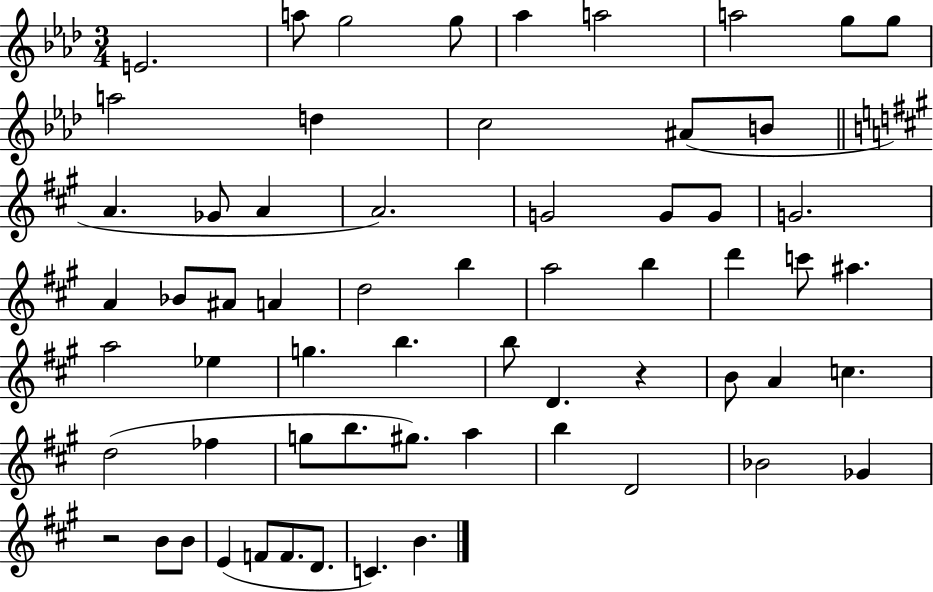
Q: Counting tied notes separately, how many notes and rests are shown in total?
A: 62